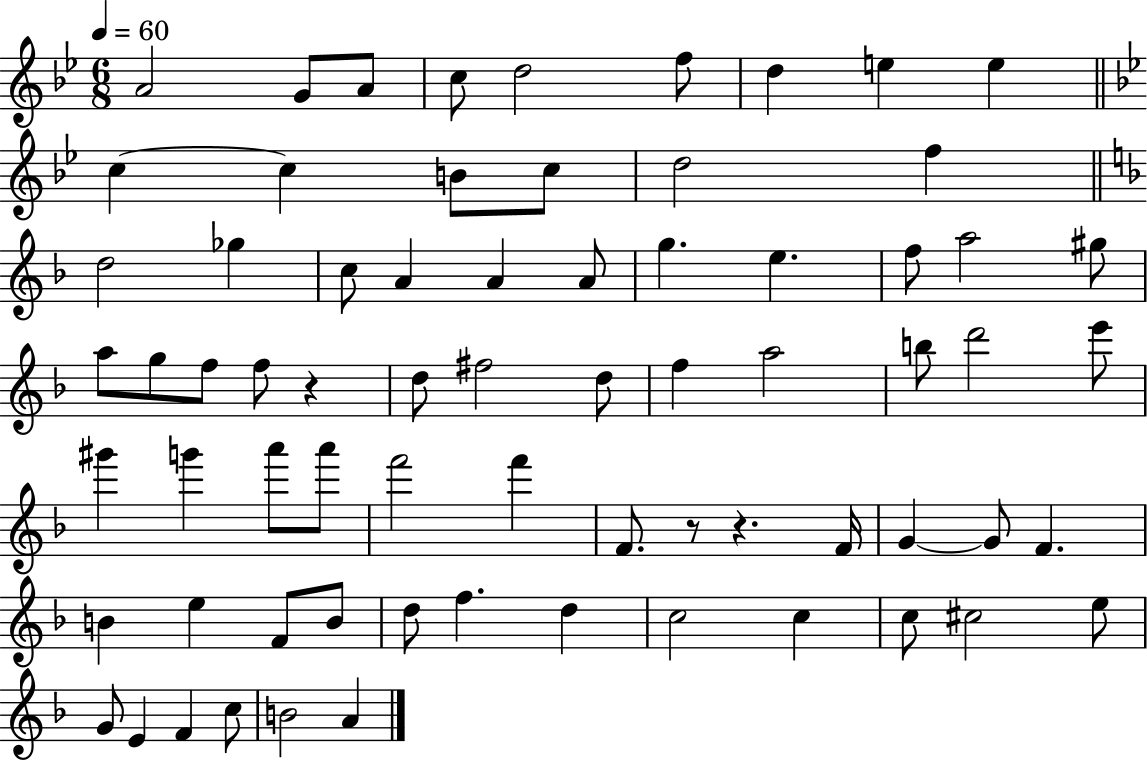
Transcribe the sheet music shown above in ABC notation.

X:1
T:
M:6/8
L:1/8
Q:1/4=60
K:Bb
A4 G A | c d4 f | d2 =e2 =e2 ||
K:Bb
c2- c2 =B c | d4 f2 ||
K:Dm
d4 _g2 | c A2 A2 A | g3 e3 | f a4 ^g |
a g f f z2 | d ^f4 d | f2 a4 | =b d'4 e' |
^g'2 =g'2 a' a' | f'4 f'2 | F3/2 z z3 F/2 | G2- G F3 |
=B2 e2 F =B | d f3 d2 | c4 c2 | c ^c4 e |
G E2 F2 c | =B4 A2 |]